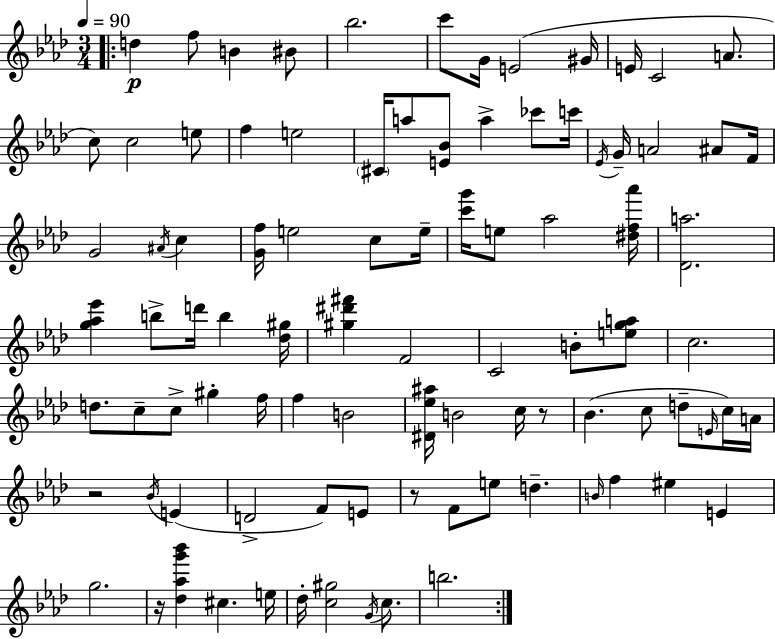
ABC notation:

X:1
T:
M:3/4
L:1/8
Q:1/4=90
K:Fm
|: !p!=d2 f =B2 ^B | b6 | c' G/2 (=E4 ^G/2 | =E/2 C4 =A3/2 |
c) c4 =e | f2 =e4 | ^C/2 =a [=EB] !accent!=a2 _c' =c'/2 | {/E/2} !tenuto!G/2 =A4 ^A F/2 |
G4 {/^A/2} c2 | [Gf]/2 =e4 c !tenuto!=e/2 | [c'g']/2 =e a4 [^dfa']/2 | [D=a]6 |
[gae']2 !accent!=b =d'/2 =b2 [_d^g]/2 | [^g^d'^f']2 =F4 | C4 .=B [=eg=a] | c6 |
=d3/2 !tenuto!c !accent!c .^g2 f/2 | f2 =B4 | [^De^a]/2 =B4 c/2 z | (B3 c !tenuto!=d {=E/2} c/2) =A/2 |
z4 {/B/2} (=E2 | !accent!=D4 F) =E | z F =e !tenuto!=d3 | {=B/2} f2 ^e2 =E2 |
g6 | z/2 [dag'b']2 ^c3 =e/2 | .d/2 [c^g]4 {/=G/2} c3/2 | =b6 :|